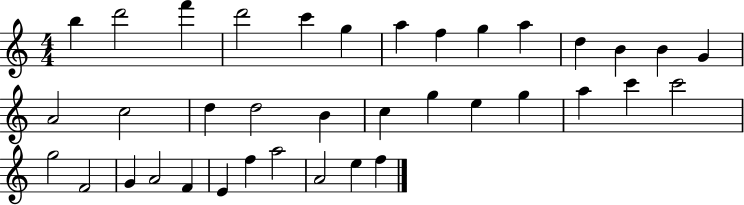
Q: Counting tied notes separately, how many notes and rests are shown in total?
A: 37